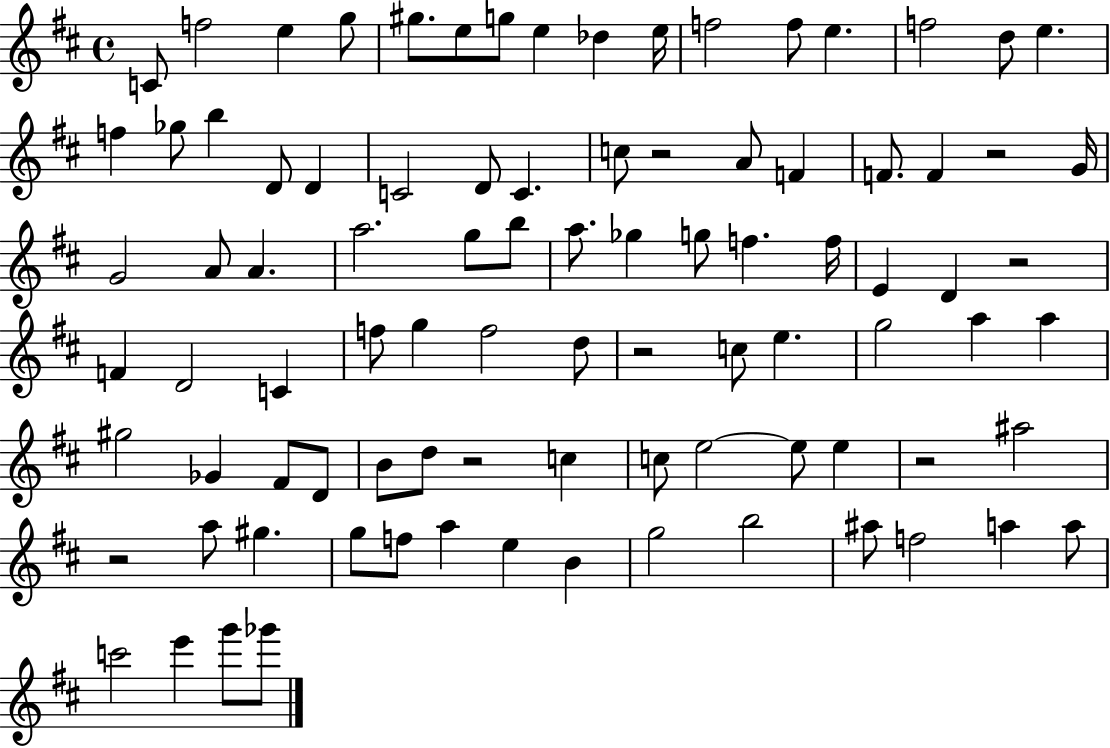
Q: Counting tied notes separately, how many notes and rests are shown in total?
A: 91